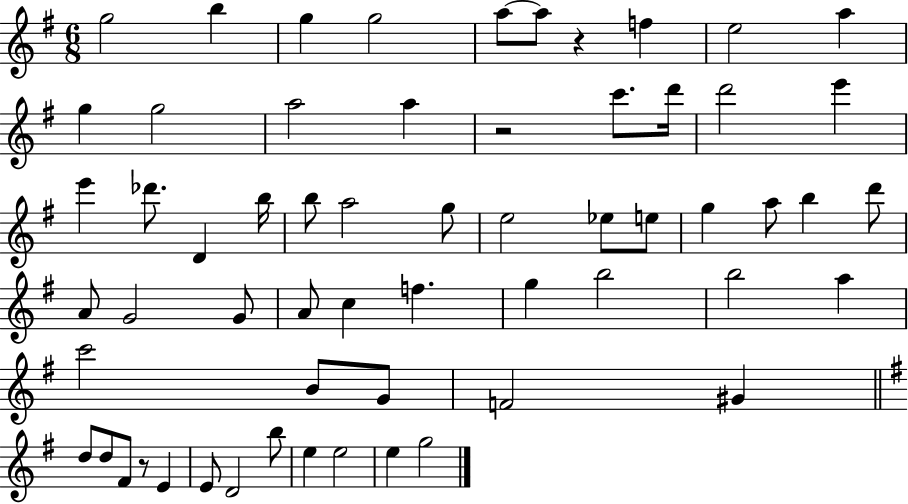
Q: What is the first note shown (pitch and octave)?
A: G5